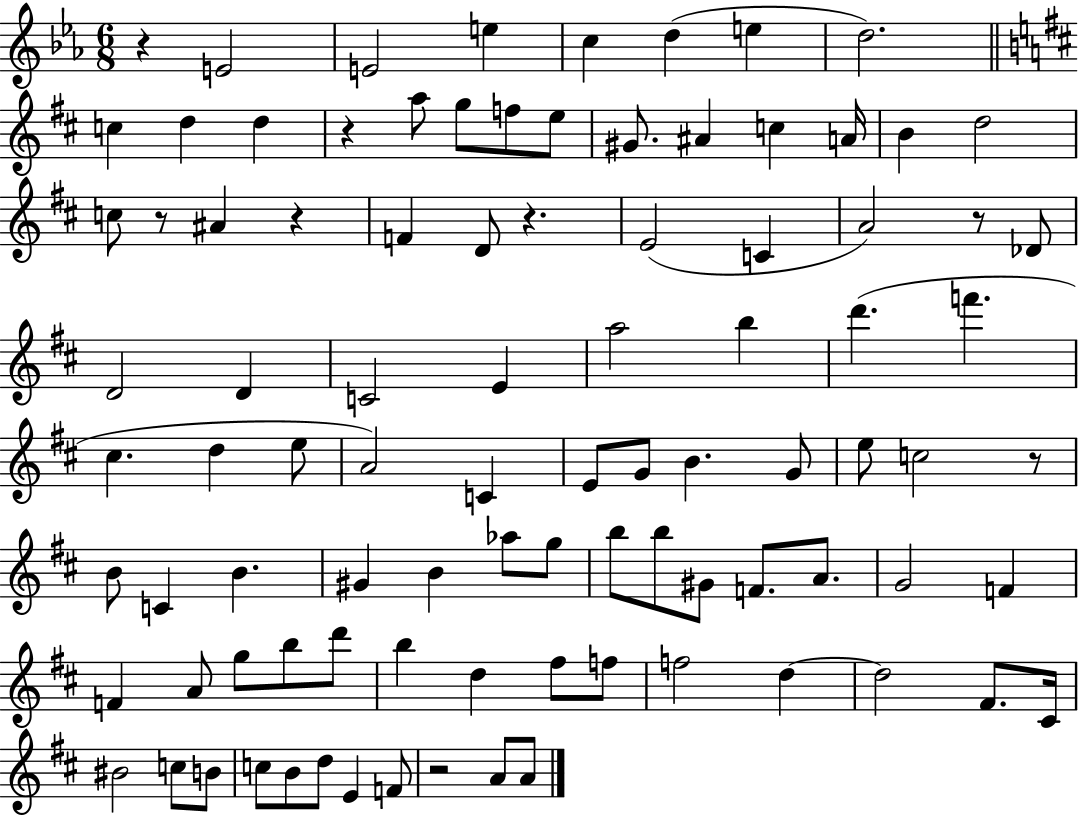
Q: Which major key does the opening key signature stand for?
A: Eb major